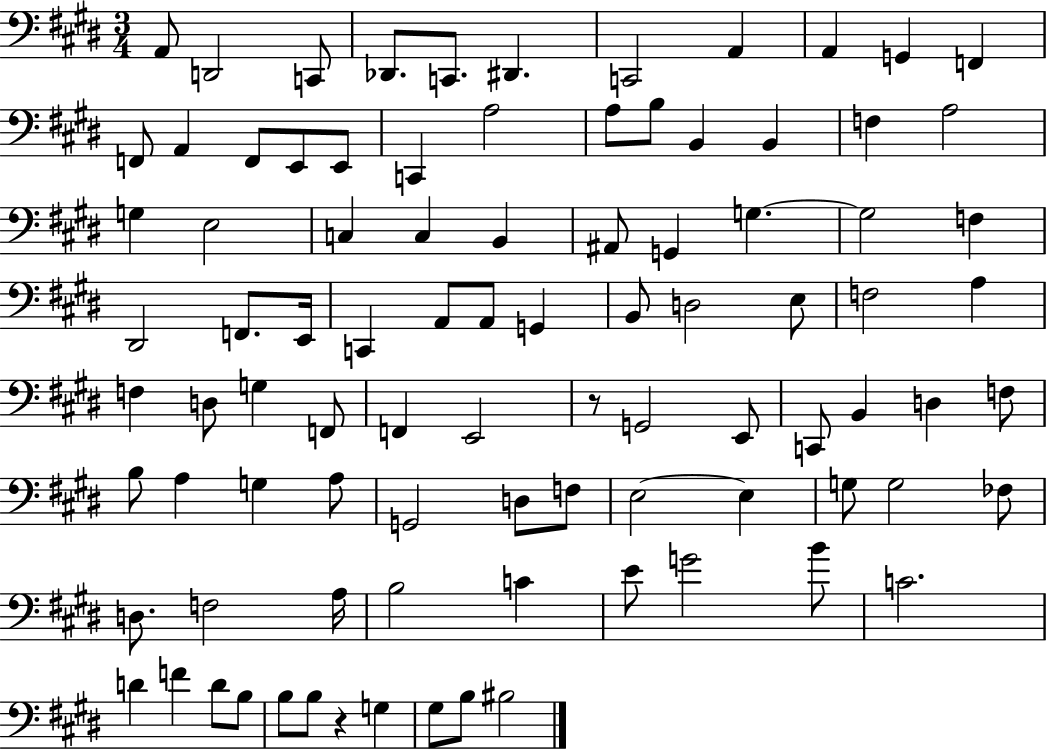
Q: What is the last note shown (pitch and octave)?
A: B#3